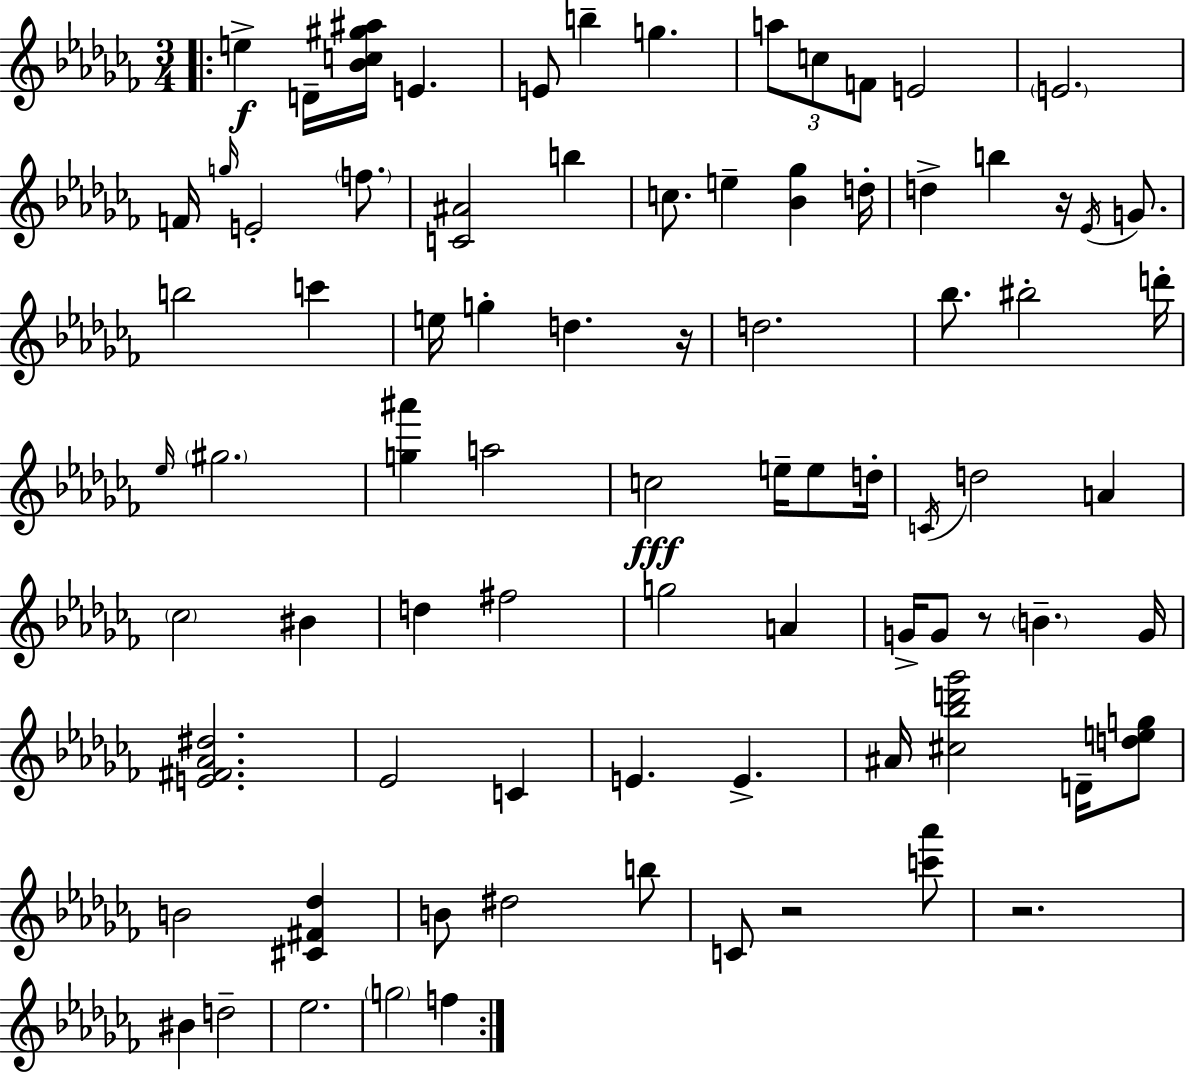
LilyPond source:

{
  \clef treble
  \numericTimeSignature
  \time 3/4
  \key aes \minor
  \repeat volta 2 { \bar ".|:" e''4->\f d'16-- <bes' c'' gis'' ais''>16 e'4. | e'8 b''4-- g''4. | \tuplet 3/2 { a''8 c''8 f'8 } e'2 | \parenthesize e'2. | \break f'16 \grace { g''16 } e'2-. \parenthesize f''8. | <c' ais'>2 b''4 | c''8. e''4-- <bes' ges''>4 d''16-. | d''4-> b''4 r16 \acciaccatura { ees'16 } g'8. | \break b''2 c'''4 | e''16 g''4-. d''4. r16 | d''2. | bes''8. bis''2-. d'''16-. | \break \grace { ees''16 } \parenthesize gis''2. | <g'' ais'''>4 a''2 | c''2\fff e''16-- e''8 d''16-. | \acciaccatura { c'16 } d''2 a'4 | \break \parenthesize ces''2 bis'4 | d''4 fis''2 | g''2 a'4 | g'16-> g'8 r8 \parenthesize b'4.-- g'16 | \break <e' fis' aes' dis''>2. | ees'2 c'4 | e'4. e'4.-> | ais'16 <cis'' bes'' d''' ges'''>2 d'16-- <d'' e'' g''>8 | \break b'2 <cis' fis' des''>4 | b'8 dis''2 b''8 | c'8 r2 <c''' aes'''>8 | r2. | \break bis'4 d''2-- | ees''2. | \parenthesize g''2 f''4 | }
}